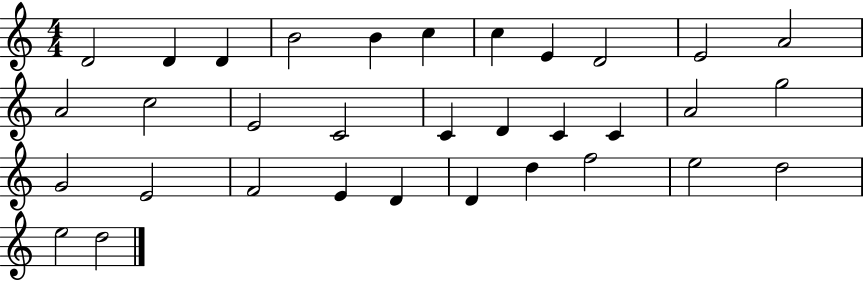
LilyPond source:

{
  \clef treble
  \numericTimeSignature
  \time 4/4
  \key c \major
  d'2 d'4 d'4 | b'2 b'4 c''4 | c''4 e'4 d'2 | e'2 a'2 | \break a'2 c''2 | e'2 c'2 | c'4 d'4 c'4 c'4 | a'2 g''2 | \break g'2 e'2 | f'2 e'4 d'4 | d'4 d''4 f''2 | e''2 d''2 | \break e''2 d''2 | \bar "|."
}